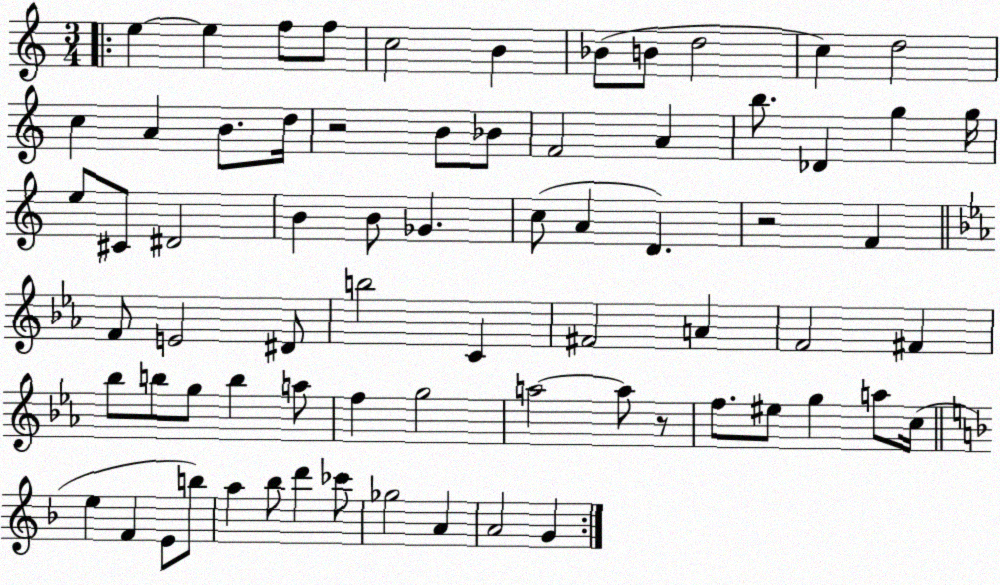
X:1
T:
M:3/4
L:1/8
K:C
|: e2- e2 f f | c4 B2 | (_B =B d4 | c2) d4 |
c2 A2 B3/2 d/2 | z4 B _B | F4 A2 | b3/2 _D2 g2 g/2 |
e ^C ^D4 | B2 B _G3 | (c A2 D3) | z4 F2 ||
K:Eb
F =E4 ^D | =b4 C2 | ^F4 =A2 | F4 ^F2 |
b =b g =b2 =a | f2 g4 | =a4- =a z | f3/2 ^e g2 =a (c/2 ||
K:F
e2 F2 E =b) | a2 b d'2 _c' | _g4 A2 | A4 G2 :|